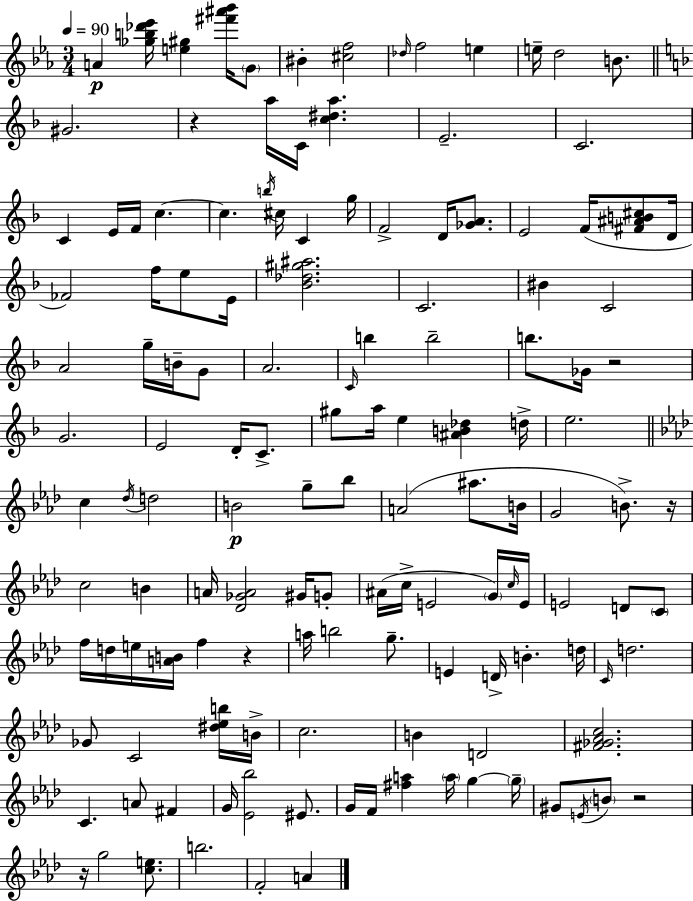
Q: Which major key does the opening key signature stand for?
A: Eb major